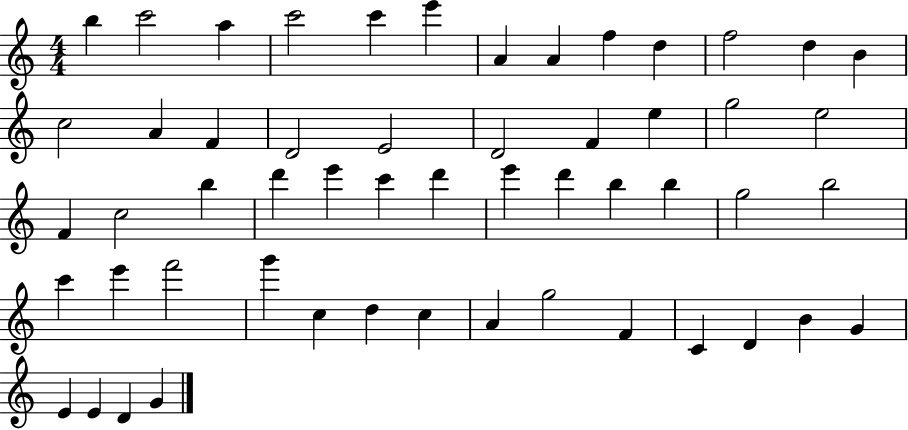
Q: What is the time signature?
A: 4/4